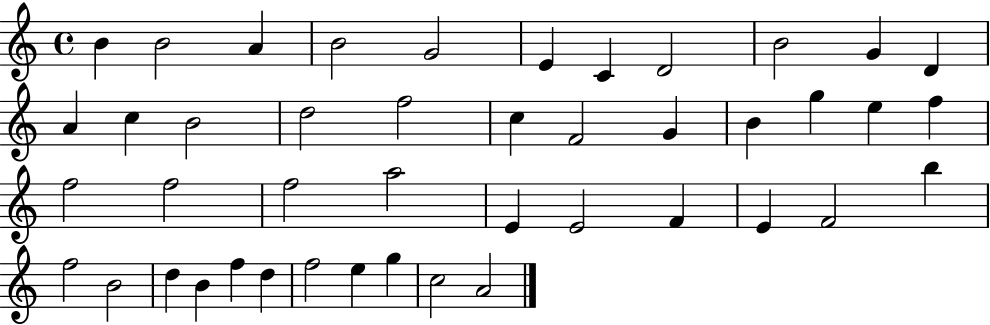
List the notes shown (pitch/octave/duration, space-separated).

B4/q B4/h A4/q B4/h G4/h E4/q C4/q D4/h B4/h G4/q D4/q A4/q C5/q B4/h D5/h F5/h C5/q F4/h G4/q B4/q G5/q E5/q F5/q F5/h F5/h F5/h A5/h E4/q E4/h F4/q E4/q F4/h B5/q F5/h B4/h D5/q B4/q F5/q D5/q F5/h E5/q G5/q C5/h A4/h